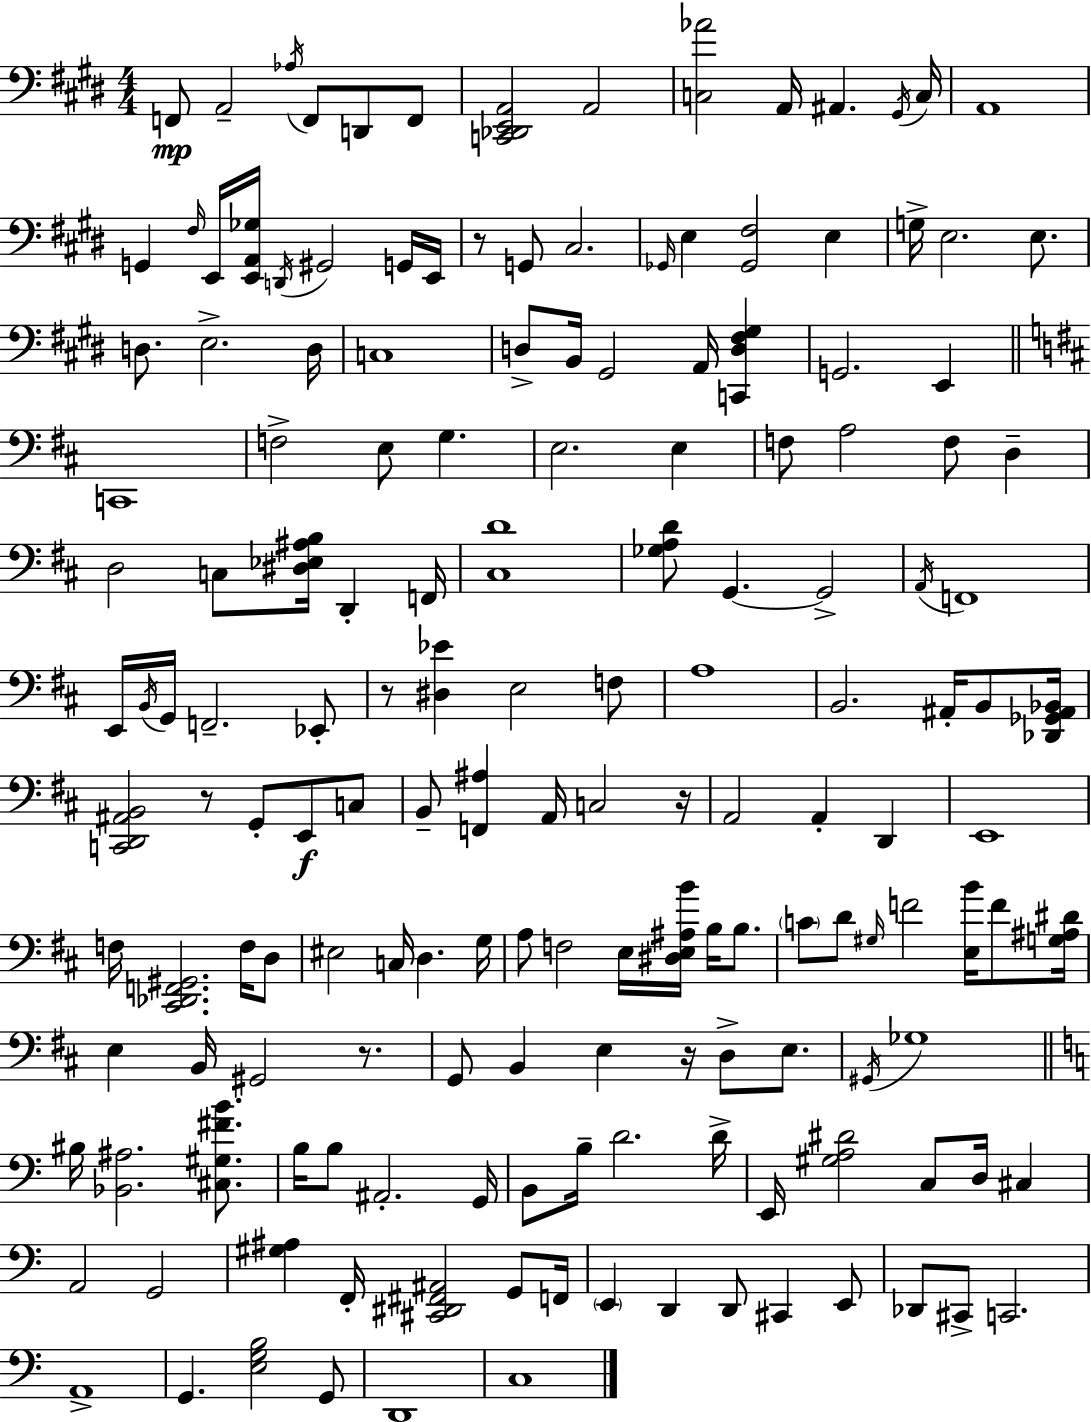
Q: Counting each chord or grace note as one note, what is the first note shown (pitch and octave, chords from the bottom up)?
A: F2